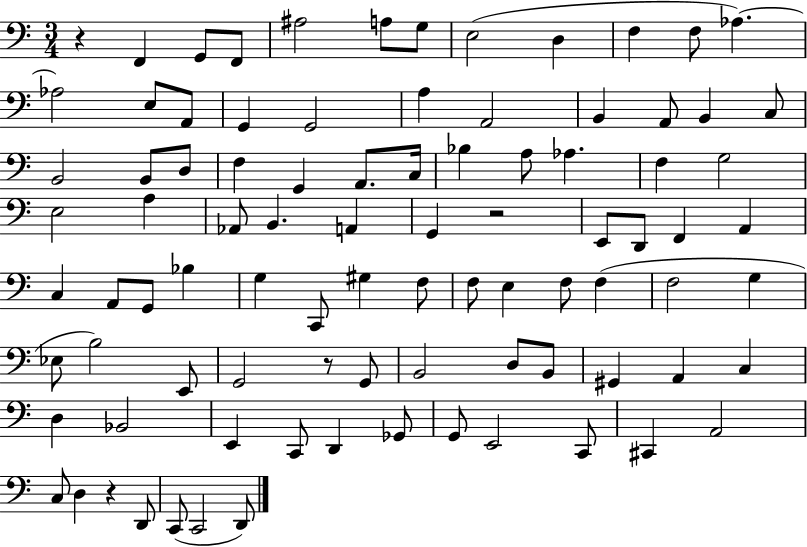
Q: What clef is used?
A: bass